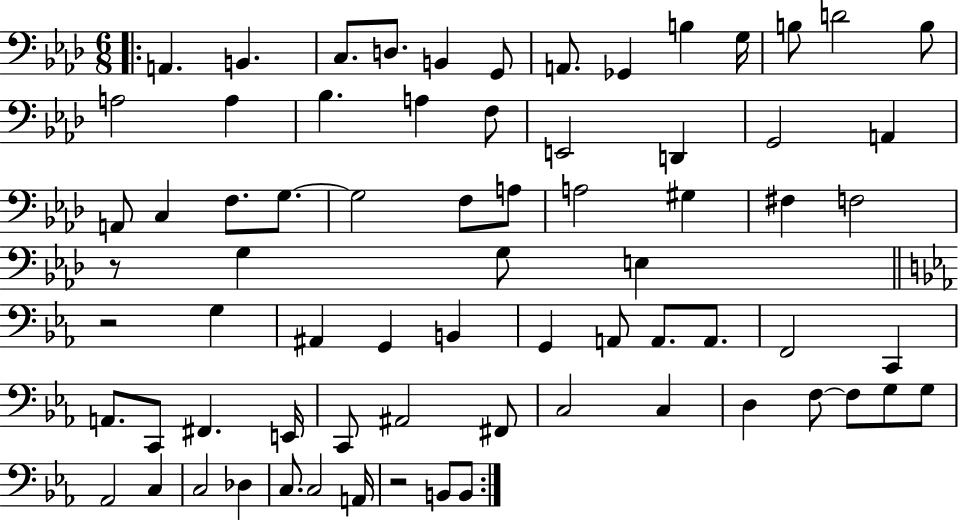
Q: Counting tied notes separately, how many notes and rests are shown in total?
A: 72